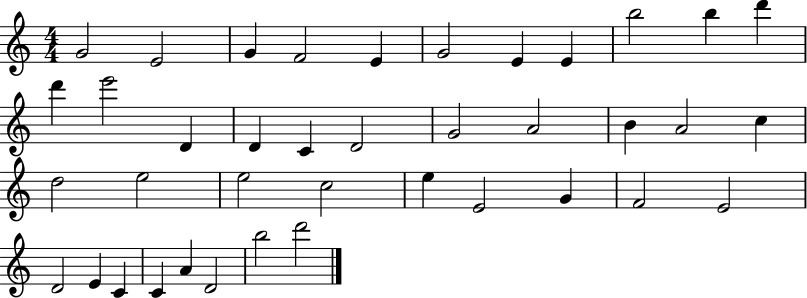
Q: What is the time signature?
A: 4/4